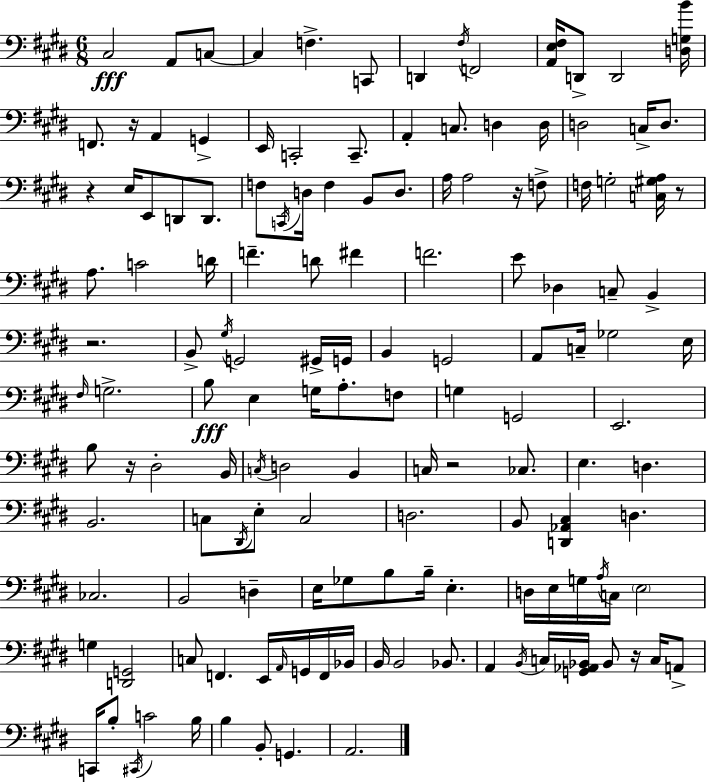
C#3/h A2/e C3/e C3/q F3/q. C2/e D2/q {F#3/s} F2/h [A2,E3,F#3]/s D2/e D2/h [D3,G3,B4]/s F2/e. R/s A2/q G2/q E2/s C2/h C2/e. A2/q C3/e. D3/q D3/s D3/h C3/s D3/e. R/q E3/s E2/e D2/e D2/e. F3/e {C2/s} D3/s F3/q B2/e D3/e. A3/s A3/h R/s F3/e F3/s G3/h [C3,G#3,A3]/s R/e A3/e. C4/h D4/s F4/q. D4/e F#4/q F4/h. E4/e Db3/q C3/e B2/q R/h. B2/e {G#3/s} G2/h G#2/s G2/s B2/q G2/h A2/e C3/s Gb3/h E3/s {F#3/s} G3/h. B3/e E3/q G3/s A3/e. F3/e G3/q G2/h E2/h. B3/e R/s D#3/h B2/s {C3/s} D3/h B2/q C3/s R/h Cb3/e. E3/q. D3/q. B2/h. C3/e {D#2/s} E3/e C3/h D3/h. B2/e [D2,Ab2,C#3]/q D3/q. Cb3/h. B2/h D3/q E3/s Gb3/e B3/e B3/s E3/q. D3/s E3/s G3/s {A3/s} C3/s E3/h G3/q [D2,G2]/h C3/e F2/q. E2/s {A2/s} G2/s F2/s Bb2/s B2/s B2/h Bb2/e. A2/q {B2/s} C3/s [G2,Ab2,Bb2]/s Bb2/e R/s C3/s A2/e C2/s B3/e {C#2/s} C4/h B3/s B3/q B2/e G2/q. A2/h.